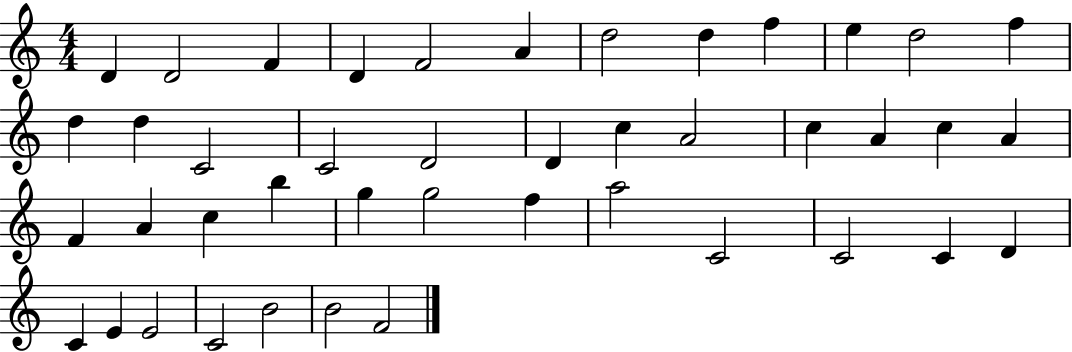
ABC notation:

X:1
T:
M:4/4
L:1/8
K:C
D2 D4 F2 | D2 F4 A2 | d4 d2 f2 | e2 d4 f2 |
d2 d2 C4 | C4 D4 | D2 c2 A4 | c2 A2 c2 A2 |
F2 A2 c2 b2 | g2 g4 f2 | a4 C4 | C4 C2 D2 |
C2 E2 E4 | C4 B4 | B4 F4 |]